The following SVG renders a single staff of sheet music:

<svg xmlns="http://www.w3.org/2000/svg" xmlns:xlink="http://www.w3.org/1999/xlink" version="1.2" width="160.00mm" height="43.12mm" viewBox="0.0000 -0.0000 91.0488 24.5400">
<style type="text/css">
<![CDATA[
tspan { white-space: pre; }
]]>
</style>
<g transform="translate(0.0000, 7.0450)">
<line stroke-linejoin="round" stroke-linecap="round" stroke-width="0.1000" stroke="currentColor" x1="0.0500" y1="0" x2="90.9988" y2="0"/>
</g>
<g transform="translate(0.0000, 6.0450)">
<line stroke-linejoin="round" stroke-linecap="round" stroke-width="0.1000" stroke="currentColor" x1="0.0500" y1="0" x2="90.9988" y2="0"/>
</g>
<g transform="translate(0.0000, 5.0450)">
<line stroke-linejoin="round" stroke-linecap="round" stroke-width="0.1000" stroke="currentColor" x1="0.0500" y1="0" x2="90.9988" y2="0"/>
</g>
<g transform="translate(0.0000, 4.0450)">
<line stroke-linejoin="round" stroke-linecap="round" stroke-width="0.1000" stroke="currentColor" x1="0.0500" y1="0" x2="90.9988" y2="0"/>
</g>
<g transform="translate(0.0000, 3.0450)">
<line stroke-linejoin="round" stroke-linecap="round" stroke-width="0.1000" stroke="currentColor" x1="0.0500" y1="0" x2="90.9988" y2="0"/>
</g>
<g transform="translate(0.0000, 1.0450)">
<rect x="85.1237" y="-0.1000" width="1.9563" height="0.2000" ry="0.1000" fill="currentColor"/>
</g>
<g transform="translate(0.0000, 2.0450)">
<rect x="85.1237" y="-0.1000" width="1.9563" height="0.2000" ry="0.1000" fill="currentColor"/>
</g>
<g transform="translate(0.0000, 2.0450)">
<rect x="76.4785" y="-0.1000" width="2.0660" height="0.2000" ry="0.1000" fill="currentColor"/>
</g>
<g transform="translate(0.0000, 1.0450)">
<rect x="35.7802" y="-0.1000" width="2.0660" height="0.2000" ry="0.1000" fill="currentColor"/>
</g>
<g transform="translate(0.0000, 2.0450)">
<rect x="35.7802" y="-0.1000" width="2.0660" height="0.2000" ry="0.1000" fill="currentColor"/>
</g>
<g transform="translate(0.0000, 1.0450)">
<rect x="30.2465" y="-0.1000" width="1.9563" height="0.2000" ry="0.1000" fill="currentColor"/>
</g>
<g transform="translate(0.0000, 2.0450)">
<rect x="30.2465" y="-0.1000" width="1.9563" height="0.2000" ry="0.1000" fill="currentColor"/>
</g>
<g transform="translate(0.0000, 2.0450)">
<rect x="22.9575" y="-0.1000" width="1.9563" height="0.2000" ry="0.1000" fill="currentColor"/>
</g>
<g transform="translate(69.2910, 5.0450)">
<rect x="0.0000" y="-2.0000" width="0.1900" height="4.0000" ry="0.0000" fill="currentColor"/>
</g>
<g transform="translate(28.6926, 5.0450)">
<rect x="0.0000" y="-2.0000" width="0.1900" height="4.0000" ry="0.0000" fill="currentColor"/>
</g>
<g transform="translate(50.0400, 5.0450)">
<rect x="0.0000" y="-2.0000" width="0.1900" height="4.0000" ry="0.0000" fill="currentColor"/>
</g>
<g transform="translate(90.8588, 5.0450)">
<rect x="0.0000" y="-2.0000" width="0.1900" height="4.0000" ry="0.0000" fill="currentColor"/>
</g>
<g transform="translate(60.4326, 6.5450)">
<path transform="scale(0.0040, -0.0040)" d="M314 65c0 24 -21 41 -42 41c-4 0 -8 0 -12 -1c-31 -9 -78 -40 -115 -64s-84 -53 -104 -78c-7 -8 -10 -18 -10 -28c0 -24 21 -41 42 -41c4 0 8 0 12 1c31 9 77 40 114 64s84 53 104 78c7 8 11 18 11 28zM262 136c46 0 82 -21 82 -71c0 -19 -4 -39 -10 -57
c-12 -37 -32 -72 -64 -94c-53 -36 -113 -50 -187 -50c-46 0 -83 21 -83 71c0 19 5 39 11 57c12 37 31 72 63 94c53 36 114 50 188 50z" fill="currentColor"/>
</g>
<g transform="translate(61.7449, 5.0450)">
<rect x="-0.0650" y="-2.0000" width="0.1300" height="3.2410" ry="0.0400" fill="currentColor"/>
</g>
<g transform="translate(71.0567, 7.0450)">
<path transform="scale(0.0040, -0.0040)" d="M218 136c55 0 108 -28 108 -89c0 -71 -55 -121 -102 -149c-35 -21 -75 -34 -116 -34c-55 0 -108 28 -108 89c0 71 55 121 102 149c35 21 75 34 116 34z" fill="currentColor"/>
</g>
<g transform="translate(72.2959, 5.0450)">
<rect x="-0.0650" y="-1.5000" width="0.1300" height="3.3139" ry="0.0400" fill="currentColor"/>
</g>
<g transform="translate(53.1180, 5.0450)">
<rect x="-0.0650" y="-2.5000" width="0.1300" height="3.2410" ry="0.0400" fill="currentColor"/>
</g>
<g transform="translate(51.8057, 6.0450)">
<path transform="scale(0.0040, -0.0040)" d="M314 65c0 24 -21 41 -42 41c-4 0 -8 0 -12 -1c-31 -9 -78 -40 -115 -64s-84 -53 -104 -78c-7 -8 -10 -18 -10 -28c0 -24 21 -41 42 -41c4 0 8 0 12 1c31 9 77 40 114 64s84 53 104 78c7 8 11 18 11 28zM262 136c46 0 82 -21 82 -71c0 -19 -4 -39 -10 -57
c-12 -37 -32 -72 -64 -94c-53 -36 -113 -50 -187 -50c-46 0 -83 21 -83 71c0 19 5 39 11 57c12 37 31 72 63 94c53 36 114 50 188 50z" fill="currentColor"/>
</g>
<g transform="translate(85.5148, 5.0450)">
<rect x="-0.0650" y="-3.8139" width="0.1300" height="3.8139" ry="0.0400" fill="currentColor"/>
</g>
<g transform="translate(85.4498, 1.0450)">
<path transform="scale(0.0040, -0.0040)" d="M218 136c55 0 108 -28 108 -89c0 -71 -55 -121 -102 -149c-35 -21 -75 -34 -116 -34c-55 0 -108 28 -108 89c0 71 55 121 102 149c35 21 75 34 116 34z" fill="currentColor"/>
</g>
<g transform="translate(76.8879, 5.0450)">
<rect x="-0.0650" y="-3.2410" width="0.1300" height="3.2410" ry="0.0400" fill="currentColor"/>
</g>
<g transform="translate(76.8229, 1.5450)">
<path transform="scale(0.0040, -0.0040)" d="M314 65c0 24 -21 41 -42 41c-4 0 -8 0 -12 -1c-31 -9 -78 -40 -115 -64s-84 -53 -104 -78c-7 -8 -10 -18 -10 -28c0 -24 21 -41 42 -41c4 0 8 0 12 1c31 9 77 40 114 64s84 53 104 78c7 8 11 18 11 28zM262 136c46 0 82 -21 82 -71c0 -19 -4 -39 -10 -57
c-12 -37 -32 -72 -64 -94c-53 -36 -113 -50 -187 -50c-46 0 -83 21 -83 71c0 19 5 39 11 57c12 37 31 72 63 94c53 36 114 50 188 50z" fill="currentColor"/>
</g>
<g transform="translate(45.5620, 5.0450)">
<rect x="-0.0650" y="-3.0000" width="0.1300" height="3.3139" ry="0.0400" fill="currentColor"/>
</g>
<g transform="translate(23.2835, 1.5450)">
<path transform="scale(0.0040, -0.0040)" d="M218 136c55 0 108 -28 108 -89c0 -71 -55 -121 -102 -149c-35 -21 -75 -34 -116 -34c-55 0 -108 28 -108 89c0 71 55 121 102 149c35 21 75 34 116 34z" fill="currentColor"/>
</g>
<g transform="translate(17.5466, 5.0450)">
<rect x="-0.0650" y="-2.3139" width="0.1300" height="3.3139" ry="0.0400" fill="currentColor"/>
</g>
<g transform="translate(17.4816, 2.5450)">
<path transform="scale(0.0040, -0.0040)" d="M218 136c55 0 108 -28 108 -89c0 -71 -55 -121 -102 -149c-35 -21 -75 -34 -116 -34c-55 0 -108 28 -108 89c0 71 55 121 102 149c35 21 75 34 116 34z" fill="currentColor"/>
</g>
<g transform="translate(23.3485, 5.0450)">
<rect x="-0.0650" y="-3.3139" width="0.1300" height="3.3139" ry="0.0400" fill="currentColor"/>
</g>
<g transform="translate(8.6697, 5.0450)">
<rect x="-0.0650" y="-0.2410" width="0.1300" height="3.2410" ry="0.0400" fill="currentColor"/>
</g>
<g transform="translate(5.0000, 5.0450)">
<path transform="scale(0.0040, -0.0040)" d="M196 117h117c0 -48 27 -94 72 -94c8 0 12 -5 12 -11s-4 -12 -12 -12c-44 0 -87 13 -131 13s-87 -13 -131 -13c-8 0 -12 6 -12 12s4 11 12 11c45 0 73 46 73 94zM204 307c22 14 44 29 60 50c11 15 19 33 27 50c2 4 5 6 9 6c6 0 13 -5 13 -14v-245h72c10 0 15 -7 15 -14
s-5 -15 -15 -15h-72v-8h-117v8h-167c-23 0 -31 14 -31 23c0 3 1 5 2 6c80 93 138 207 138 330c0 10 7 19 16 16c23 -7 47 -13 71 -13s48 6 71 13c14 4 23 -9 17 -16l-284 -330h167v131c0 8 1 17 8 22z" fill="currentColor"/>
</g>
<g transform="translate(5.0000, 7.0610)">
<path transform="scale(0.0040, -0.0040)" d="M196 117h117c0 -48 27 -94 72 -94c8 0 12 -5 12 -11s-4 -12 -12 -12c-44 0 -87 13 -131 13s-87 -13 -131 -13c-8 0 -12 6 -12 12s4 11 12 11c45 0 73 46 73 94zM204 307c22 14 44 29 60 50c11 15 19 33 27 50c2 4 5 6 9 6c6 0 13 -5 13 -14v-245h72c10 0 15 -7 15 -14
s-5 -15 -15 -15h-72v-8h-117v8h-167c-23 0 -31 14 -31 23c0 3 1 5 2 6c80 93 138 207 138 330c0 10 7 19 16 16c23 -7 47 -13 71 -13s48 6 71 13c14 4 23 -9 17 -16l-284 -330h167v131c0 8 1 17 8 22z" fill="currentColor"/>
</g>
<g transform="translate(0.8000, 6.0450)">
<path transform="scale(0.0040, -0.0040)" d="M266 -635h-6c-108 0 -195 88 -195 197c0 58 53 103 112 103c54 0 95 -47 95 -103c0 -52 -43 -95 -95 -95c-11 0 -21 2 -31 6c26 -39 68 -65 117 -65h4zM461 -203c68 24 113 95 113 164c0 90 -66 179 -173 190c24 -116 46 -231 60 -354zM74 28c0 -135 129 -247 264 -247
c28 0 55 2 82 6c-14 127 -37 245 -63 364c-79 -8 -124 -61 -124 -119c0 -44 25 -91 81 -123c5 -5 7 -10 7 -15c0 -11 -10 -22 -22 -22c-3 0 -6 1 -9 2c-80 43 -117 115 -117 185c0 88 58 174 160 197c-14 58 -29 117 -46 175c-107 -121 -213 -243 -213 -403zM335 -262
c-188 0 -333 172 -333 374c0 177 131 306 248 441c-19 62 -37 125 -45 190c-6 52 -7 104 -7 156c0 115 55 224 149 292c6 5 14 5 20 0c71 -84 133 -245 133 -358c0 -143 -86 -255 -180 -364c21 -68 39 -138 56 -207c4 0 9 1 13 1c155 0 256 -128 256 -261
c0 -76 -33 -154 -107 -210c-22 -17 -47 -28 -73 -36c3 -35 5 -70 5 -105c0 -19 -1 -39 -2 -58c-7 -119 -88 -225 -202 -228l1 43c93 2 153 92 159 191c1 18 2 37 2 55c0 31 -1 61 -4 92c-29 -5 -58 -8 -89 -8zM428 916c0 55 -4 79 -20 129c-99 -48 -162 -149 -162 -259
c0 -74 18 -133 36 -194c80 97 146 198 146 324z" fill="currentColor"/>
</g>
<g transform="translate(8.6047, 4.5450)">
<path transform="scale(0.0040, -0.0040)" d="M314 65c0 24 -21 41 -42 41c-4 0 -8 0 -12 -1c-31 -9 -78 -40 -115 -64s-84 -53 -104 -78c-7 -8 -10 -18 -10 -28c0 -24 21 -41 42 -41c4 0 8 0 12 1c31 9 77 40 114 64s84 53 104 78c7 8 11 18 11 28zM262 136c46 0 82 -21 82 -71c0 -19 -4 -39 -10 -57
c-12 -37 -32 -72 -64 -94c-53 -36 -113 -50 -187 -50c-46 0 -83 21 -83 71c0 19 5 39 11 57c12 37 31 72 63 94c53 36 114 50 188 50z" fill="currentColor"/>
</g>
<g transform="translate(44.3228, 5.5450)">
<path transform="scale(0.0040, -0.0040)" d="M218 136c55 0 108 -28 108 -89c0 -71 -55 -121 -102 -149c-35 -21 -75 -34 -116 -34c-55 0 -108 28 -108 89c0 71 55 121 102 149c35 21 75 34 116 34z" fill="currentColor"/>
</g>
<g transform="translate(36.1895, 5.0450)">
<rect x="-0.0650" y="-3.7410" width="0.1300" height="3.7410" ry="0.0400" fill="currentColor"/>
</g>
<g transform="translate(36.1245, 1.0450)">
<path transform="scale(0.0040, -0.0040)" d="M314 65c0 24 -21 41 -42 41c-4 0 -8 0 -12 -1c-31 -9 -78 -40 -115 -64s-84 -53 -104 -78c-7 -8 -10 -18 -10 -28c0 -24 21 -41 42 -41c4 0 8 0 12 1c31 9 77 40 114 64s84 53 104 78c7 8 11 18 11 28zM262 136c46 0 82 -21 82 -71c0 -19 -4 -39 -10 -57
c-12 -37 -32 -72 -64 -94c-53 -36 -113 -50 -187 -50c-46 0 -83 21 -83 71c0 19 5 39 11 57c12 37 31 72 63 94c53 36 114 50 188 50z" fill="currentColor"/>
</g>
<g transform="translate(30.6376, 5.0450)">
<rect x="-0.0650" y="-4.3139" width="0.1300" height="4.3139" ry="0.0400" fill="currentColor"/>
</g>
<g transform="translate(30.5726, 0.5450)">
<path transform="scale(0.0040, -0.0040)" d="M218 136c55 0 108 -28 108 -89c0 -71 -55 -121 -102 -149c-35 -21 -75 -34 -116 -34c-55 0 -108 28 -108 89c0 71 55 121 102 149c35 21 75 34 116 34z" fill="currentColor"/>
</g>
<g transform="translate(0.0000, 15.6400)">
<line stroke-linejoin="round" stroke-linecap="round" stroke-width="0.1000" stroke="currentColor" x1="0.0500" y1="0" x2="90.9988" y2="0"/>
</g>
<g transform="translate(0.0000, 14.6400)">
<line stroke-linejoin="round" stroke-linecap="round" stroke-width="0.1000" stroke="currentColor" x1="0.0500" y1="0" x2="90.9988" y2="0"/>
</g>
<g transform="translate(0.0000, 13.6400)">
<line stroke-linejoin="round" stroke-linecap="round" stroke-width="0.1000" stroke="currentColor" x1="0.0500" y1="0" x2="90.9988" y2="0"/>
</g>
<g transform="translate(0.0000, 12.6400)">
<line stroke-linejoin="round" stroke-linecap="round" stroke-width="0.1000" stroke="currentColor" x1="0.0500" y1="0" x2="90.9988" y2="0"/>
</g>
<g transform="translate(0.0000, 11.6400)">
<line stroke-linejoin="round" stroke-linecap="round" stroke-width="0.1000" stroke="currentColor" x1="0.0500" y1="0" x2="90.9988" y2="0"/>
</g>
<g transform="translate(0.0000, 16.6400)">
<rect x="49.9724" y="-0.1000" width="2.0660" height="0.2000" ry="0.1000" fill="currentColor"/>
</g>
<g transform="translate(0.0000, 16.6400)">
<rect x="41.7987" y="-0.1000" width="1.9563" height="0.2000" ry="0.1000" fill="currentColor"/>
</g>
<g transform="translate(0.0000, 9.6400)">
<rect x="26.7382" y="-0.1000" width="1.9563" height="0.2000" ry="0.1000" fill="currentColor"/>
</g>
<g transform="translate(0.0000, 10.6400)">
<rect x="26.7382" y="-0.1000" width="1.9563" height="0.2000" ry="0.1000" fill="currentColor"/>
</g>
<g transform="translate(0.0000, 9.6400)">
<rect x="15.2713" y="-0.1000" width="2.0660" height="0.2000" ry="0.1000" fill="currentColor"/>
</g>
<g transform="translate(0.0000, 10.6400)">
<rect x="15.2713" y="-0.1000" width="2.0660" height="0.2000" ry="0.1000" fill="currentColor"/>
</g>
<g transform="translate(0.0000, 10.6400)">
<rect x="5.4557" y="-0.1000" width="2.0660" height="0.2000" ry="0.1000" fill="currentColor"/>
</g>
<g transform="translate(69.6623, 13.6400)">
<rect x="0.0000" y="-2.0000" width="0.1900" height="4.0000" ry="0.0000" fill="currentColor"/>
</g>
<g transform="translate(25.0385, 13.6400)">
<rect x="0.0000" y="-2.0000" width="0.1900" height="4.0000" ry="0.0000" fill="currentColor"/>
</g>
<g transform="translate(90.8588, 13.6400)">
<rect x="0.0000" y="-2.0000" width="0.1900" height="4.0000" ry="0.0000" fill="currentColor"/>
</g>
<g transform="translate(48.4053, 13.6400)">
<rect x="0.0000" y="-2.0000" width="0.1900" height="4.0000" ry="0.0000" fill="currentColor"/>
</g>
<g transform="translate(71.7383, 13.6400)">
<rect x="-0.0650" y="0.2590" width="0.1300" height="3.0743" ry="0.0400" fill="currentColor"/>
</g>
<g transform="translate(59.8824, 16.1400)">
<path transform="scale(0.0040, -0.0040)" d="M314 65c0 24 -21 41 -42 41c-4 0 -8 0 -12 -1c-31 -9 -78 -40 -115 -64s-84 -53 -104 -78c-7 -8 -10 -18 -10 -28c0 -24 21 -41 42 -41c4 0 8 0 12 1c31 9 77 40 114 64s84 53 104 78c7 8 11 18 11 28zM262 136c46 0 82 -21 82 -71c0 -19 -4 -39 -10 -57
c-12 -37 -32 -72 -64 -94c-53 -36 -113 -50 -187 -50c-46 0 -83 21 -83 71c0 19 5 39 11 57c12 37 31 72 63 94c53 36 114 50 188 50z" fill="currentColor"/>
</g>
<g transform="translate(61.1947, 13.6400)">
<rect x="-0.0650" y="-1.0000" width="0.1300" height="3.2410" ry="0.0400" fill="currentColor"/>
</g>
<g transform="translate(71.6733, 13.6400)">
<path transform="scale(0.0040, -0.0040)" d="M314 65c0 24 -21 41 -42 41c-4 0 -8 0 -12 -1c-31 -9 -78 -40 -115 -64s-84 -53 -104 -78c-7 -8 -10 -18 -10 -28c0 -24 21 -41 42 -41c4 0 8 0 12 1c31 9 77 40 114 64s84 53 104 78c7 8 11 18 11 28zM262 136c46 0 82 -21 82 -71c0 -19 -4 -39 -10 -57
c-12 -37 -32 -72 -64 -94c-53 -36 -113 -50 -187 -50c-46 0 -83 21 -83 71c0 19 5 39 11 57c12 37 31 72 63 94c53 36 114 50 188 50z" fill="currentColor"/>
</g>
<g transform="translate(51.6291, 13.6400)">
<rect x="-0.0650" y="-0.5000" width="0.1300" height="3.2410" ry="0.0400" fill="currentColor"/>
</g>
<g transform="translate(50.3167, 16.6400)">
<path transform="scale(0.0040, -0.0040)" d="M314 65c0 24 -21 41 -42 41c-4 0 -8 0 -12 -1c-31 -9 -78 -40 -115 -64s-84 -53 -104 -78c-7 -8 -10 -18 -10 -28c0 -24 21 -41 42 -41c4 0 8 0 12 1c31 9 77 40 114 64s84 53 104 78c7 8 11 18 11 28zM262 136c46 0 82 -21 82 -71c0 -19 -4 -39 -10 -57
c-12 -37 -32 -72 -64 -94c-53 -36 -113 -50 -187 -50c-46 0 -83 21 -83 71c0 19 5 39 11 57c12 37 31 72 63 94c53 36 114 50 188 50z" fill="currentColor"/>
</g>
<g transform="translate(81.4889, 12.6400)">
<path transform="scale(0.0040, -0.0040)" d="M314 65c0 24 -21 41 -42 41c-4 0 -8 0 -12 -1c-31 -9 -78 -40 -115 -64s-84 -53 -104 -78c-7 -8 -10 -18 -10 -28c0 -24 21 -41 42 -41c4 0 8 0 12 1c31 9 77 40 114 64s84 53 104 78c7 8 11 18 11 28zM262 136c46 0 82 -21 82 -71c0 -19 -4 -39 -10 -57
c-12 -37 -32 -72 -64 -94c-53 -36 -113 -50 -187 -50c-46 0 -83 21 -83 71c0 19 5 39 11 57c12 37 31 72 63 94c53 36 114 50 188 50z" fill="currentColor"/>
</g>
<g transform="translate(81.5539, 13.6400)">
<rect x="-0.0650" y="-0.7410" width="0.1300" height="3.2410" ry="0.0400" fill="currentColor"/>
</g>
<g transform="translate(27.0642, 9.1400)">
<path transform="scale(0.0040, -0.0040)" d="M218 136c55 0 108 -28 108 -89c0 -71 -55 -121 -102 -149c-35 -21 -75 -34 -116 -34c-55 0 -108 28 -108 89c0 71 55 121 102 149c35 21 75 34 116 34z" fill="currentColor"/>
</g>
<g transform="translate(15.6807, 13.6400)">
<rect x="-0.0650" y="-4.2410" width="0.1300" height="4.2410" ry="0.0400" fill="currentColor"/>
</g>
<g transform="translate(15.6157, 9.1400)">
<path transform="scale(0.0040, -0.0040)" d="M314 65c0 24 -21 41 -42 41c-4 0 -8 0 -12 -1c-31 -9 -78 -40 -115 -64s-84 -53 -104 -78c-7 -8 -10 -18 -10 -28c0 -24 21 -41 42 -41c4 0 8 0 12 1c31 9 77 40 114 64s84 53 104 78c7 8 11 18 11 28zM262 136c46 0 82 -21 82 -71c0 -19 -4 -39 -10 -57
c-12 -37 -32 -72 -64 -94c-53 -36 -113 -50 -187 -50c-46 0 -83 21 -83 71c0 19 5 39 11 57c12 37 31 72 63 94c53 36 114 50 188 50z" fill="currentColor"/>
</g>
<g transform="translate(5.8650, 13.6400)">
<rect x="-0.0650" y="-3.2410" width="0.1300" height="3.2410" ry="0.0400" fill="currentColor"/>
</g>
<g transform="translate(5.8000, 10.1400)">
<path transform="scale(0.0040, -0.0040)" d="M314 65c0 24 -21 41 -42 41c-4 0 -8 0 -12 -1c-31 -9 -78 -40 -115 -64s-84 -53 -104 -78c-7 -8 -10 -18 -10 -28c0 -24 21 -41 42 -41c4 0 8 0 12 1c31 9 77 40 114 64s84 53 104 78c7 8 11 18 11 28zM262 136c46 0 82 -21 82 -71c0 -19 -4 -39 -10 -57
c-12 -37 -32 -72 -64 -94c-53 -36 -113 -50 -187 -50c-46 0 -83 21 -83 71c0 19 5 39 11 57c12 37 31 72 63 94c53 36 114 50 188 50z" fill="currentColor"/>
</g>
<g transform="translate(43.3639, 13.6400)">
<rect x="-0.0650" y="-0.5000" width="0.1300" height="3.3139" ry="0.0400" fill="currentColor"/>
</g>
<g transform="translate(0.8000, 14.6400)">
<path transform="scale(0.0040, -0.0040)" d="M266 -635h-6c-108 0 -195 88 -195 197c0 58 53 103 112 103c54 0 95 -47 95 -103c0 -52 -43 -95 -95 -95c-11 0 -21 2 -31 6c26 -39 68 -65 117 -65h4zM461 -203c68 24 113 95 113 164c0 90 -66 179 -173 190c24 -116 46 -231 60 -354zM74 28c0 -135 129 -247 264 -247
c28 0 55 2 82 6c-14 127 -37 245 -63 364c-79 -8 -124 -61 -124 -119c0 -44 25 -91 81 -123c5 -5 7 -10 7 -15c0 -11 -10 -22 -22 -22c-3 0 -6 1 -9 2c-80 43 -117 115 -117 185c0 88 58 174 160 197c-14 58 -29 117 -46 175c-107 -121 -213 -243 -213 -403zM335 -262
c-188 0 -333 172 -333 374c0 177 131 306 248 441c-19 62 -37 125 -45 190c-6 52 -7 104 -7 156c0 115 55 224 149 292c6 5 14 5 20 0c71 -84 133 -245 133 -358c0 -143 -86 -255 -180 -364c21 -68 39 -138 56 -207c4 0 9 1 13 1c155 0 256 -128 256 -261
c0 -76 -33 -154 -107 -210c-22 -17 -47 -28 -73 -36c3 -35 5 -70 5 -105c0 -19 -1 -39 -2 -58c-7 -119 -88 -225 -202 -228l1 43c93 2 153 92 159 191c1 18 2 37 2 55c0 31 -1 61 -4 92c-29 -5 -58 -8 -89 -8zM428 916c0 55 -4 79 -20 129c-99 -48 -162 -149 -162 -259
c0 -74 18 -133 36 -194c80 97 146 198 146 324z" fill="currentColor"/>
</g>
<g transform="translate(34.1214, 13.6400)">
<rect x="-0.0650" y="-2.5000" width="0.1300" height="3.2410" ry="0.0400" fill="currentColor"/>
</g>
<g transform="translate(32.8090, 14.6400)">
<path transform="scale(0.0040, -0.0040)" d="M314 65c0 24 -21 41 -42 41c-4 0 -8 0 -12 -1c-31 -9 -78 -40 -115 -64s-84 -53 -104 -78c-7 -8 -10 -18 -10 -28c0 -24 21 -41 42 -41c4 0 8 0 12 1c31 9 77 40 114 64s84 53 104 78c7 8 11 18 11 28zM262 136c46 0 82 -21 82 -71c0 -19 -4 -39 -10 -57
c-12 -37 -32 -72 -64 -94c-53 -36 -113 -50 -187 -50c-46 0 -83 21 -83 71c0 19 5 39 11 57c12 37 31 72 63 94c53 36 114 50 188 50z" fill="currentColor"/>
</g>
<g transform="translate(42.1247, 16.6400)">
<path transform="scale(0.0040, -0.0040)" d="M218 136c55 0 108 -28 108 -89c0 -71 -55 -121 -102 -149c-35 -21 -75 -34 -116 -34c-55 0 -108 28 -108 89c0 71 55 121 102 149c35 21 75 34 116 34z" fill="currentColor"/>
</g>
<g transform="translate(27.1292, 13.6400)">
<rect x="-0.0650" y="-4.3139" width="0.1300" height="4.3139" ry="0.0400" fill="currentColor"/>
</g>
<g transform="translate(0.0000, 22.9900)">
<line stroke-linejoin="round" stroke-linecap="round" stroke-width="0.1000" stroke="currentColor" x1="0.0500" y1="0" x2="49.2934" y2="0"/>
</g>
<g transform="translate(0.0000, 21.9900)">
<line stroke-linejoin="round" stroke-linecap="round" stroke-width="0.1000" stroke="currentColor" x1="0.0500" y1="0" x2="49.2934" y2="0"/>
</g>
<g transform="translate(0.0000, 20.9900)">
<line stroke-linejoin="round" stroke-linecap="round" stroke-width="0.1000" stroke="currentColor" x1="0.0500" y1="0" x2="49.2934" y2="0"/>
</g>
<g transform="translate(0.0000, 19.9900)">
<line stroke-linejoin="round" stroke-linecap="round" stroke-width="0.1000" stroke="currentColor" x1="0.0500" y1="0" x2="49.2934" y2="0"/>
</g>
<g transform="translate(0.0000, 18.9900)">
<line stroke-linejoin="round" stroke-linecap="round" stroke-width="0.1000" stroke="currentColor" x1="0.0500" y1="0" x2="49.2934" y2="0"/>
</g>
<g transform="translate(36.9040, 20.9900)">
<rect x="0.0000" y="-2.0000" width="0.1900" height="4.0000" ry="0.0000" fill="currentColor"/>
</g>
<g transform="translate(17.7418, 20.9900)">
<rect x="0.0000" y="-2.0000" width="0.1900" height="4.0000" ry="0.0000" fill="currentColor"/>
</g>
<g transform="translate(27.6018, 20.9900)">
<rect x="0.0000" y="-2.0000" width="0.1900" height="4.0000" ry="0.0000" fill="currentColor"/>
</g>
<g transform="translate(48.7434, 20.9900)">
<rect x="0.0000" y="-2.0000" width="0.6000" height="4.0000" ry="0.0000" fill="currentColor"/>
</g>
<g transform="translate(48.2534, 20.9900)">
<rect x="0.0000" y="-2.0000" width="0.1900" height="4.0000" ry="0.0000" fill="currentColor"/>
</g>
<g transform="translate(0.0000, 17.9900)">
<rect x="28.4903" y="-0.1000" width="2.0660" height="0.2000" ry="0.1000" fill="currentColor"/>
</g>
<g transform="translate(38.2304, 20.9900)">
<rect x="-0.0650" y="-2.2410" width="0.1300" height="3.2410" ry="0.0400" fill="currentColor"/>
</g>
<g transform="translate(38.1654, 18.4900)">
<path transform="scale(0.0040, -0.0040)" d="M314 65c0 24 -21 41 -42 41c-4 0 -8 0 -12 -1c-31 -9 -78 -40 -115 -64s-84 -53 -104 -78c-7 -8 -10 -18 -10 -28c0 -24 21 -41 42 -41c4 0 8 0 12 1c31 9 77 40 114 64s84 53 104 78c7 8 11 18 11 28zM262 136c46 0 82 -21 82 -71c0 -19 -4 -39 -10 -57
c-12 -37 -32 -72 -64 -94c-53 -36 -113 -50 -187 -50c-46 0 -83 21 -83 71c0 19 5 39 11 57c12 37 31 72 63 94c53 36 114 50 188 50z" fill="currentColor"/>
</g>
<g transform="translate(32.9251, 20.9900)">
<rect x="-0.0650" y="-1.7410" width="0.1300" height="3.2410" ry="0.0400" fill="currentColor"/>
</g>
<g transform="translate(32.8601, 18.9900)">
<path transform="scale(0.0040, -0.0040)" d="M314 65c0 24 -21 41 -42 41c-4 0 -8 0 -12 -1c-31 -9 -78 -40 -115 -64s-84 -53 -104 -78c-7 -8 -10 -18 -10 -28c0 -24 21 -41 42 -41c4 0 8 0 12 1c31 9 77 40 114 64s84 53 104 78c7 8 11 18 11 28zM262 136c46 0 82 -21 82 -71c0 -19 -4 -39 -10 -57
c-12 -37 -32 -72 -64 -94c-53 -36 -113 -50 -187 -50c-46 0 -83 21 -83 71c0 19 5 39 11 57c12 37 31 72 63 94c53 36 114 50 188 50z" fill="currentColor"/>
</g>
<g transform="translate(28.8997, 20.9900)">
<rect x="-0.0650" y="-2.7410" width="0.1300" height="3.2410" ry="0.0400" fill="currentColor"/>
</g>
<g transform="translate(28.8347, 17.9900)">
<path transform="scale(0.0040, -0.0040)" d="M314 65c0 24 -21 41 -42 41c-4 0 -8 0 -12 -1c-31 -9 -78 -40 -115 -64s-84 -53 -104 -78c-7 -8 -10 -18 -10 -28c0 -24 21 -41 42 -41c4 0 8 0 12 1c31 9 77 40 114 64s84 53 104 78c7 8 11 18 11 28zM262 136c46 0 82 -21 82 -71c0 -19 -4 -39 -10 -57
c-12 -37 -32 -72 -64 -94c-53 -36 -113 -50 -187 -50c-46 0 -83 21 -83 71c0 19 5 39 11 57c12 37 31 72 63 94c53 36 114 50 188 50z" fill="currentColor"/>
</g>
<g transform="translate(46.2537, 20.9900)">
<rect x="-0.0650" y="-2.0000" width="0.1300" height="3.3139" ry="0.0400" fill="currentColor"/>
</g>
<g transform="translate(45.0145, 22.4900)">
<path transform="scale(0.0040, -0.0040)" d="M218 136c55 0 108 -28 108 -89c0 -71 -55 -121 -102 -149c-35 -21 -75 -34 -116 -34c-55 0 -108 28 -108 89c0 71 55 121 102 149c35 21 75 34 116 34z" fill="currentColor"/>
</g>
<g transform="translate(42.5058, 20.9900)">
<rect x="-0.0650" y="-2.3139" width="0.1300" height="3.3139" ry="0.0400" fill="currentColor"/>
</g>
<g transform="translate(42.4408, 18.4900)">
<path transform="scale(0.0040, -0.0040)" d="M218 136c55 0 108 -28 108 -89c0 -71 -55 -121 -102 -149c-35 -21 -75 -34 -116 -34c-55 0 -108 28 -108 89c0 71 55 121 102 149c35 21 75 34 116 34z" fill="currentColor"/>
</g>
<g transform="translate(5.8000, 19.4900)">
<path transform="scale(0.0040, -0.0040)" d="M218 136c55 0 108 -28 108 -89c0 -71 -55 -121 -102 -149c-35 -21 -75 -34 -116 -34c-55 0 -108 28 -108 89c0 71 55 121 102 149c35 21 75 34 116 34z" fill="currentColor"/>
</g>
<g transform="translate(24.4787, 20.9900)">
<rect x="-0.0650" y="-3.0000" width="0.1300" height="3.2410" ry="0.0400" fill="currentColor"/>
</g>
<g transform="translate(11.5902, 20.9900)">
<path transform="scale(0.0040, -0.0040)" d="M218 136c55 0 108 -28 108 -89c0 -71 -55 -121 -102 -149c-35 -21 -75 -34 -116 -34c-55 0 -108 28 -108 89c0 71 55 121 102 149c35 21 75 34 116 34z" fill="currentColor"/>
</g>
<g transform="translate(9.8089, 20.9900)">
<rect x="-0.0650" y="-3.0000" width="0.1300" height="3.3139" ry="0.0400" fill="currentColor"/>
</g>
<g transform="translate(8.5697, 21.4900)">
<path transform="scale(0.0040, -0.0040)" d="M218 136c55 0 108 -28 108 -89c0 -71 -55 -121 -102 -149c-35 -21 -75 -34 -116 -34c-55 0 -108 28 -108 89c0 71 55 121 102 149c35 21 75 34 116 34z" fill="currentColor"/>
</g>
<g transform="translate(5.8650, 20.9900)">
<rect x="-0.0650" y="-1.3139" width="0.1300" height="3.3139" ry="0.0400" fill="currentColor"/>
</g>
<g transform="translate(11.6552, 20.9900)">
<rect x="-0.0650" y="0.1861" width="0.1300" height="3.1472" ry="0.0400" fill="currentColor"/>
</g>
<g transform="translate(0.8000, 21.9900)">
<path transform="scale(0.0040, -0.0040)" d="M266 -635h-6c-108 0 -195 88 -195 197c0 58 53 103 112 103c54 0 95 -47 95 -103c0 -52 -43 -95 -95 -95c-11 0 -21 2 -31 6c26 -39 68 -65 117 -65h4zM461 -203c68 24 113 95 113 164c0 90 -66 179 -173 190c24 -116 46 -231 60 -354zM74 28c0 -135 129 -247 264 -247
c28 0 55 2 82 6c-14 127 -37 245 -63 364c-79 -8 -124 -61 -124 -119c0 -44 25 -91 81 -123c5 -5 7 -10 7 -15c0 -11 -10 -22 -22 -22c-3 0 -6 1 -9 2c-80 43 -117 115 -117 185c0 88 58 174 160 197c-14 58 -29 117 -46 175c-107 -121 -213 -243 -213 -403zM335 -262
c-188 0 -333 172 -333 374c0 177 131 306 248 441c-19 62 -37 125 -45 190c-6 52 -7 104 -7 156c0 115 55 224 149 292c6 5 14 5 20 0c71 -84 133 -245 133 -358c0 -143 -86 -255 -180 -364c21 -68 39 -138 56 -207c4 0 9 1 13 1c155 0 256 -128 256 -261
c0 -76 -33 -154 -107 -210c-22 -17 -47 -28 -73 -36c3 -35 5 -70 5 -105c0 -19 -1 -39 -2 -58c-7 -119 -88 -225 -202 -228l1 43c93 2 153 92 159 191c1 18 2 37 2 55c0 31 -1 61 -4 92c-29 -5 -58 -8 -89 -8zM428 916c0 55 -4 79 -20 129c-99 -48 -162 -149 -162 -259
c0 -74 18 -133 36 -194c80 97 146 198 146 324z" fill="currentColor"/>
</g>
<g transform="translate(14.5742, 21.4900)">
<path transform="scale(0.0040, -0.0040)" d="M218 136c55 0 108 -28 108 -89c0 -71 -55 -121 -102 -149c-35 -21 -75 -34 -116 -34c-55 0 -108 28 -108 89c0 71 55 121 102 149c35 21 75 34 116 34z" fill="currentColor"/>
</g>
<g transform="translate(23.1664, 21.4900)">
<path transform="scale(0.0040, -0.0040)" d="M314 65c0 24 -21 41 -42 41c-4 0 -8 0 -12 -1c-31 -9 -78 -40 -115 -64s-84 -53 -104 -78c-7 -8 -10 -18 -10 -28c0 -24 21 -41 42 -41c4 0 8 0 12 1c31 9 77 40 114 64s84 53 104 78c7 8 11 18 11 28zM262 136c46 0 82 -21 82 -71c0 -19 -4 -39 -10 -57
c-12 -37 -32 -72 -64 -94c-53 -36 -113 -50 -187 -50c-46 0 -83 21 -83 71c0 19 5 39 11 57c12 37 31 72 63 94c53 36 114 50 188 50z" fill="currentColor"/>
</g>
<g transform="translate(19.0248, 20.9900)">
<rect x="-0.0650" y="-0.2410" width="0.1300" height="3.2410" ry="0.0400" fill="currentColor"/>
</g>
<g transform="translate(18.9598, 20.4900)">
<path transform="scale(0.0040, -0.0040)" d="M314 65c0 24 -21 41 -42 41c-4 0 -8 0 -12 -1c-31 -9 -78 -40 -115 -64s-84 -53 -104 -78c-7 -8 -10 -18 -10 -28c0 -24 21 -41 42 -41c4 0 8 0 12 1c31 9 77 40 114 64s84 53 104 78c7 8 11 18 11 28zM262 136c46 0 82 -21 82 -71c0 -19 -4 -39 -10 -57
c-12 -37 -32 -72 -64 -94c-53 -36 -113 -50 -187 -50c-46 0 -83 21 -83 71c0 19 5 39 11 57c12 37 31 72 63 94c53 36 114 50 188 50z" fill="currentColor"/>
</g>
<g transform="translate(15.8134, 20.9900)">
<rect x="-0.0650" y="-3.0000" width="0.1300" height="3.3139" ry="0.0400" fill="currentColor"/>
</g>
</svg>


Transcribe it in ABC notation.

X:1
T:
M:4/4
L:1/8
K:C
c4 g2 b2 | d'2 c'4 A2 | G4 F4 | E2 b4 c'2 |
b4 d'4 | d'2 G4 C2 | C4 D4 | B4 d4 |
e2 A2 B2 A2 | c4 A4 | a4 f4 | g4 g2 F2 |]